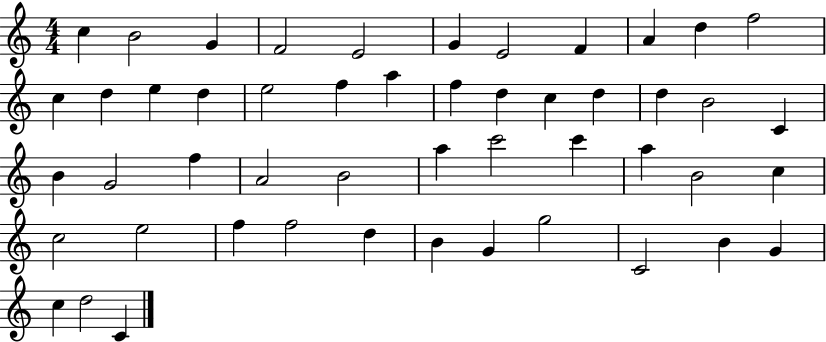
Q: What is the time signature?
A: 4/4